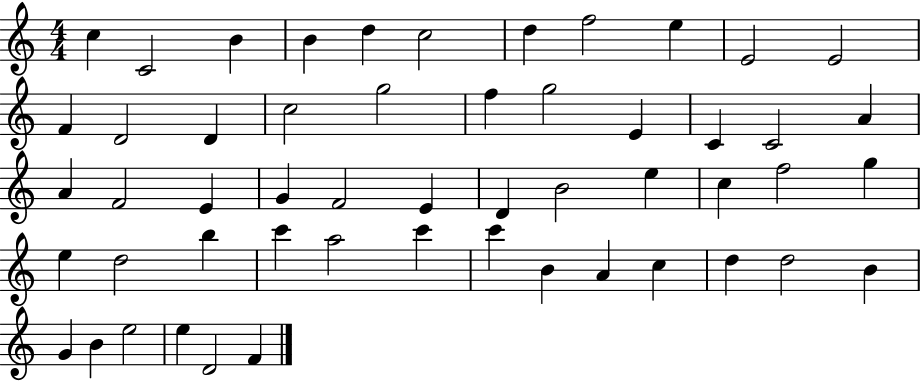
X:1
T:
M:4/4
L:1/8
K:C
c2 C4 B2 | B2 d2 c4 | d2 f4 e2 | E4 E4 |
F2 D4 D2 | c4 g4 | f2 g4 E2 | C2 C4 A2 |
A2 F4 E2 | G2 F4 E2 | D2 B4 e2 | c2 f4 g2 |
e2 d4 b2 | c'2 a4 c'2 | c'2 B2 A2 c2 | d2 d4 B2 |
G2 B2 e4 | e2 D4 F2 |]